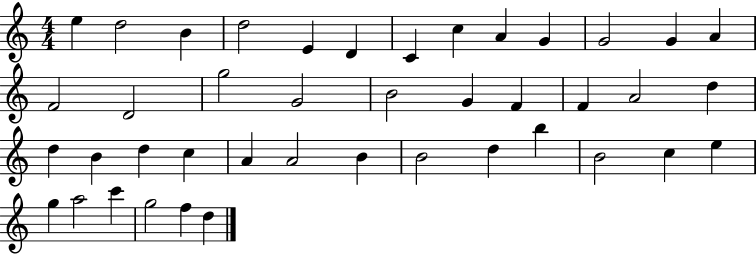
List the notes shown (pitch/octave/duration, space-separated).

E5/q D5/h B4/q D5/h E4/q D4/q C4/q C5/q A4/q G4/q G4/h G4/q A4/q F4/h D4/h G5/h G4/h B4/h G4/q F4/q F4/q A4/h D5/q D5/q B4/q D5/q C5/q A4/q A4/h B4/q B4/h D5/q B5/q B4/h C5/q E5/q G5/q A5/h C6/q G5/h F5/q D5/q